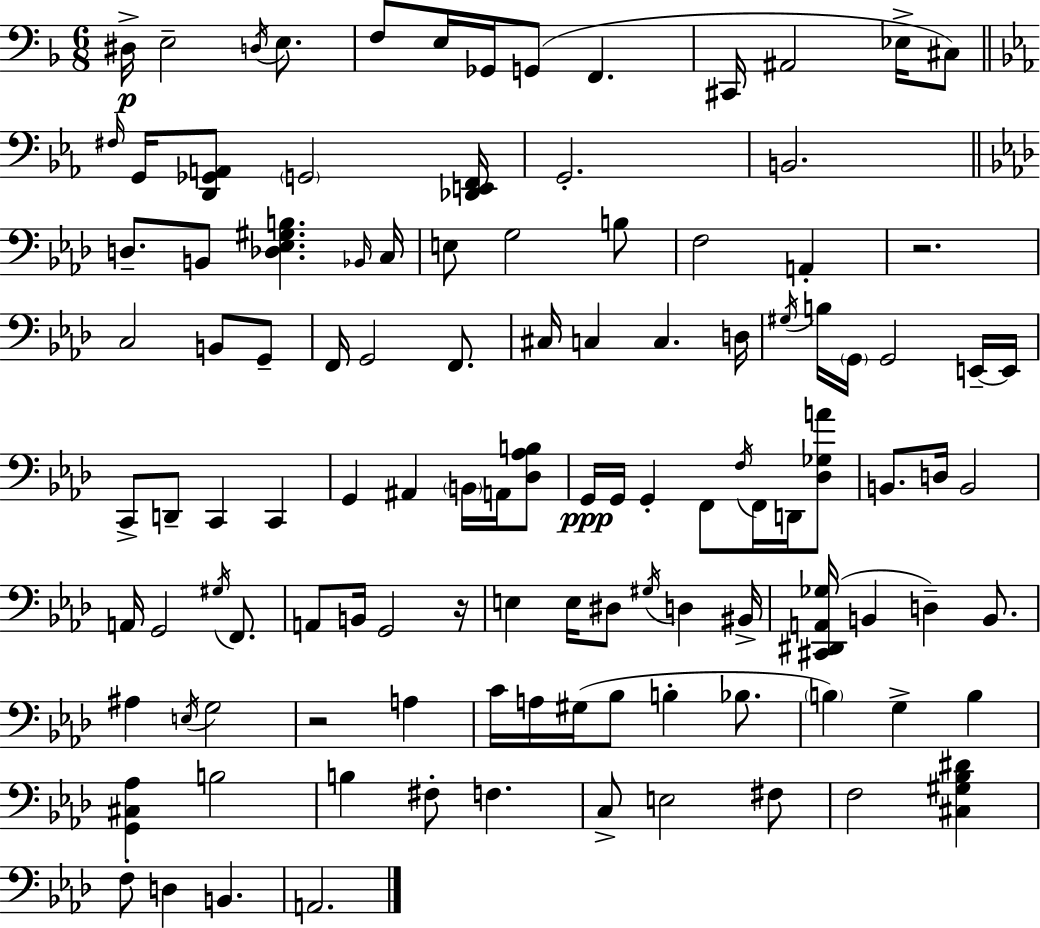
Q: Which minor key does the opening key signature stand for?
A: D minor